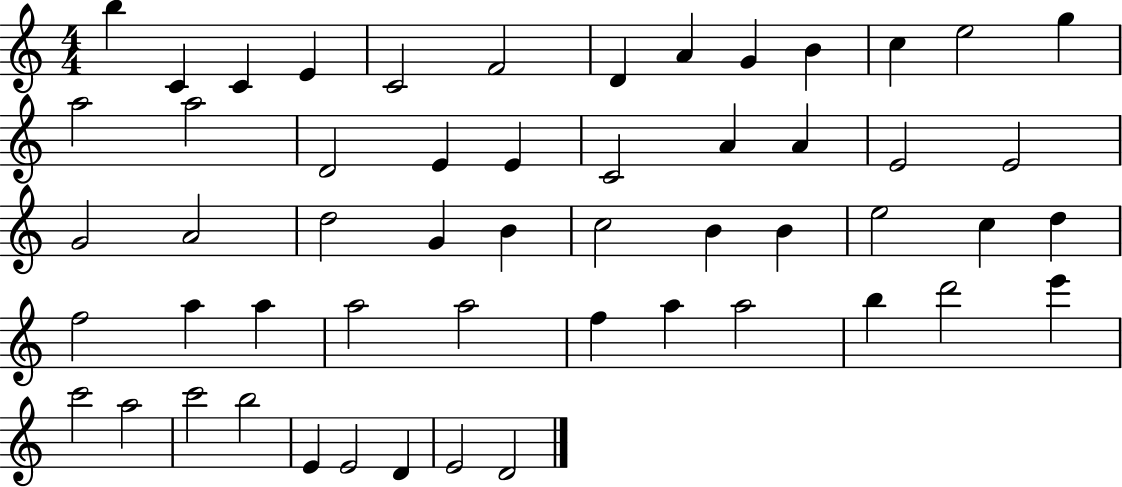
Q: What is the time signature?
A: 4/4